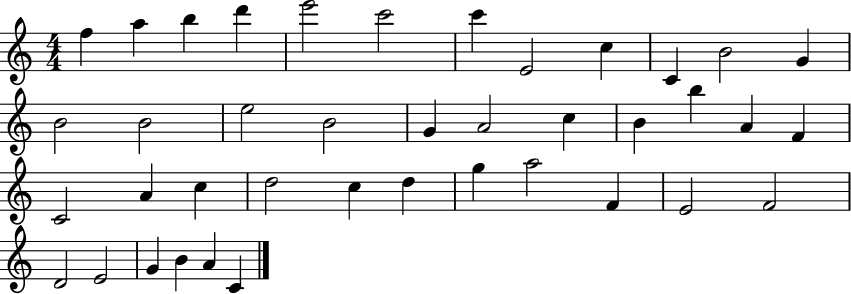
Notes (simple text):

F5/q A5/q B5/q D6/q E6/h C6/h C6/q E4/h C5/q C4/q B4/h G4/q B4/h B4/h E5/h B4/h G4/q A4/h C5/q B4/q B5/q A4/q F4/q C4/h A4/q C5/q D5/h C5/q D5/q G5/q A5/h F4/q E4/h F4/h D4/h E4/h G4/q B4/q A4/q C4/q